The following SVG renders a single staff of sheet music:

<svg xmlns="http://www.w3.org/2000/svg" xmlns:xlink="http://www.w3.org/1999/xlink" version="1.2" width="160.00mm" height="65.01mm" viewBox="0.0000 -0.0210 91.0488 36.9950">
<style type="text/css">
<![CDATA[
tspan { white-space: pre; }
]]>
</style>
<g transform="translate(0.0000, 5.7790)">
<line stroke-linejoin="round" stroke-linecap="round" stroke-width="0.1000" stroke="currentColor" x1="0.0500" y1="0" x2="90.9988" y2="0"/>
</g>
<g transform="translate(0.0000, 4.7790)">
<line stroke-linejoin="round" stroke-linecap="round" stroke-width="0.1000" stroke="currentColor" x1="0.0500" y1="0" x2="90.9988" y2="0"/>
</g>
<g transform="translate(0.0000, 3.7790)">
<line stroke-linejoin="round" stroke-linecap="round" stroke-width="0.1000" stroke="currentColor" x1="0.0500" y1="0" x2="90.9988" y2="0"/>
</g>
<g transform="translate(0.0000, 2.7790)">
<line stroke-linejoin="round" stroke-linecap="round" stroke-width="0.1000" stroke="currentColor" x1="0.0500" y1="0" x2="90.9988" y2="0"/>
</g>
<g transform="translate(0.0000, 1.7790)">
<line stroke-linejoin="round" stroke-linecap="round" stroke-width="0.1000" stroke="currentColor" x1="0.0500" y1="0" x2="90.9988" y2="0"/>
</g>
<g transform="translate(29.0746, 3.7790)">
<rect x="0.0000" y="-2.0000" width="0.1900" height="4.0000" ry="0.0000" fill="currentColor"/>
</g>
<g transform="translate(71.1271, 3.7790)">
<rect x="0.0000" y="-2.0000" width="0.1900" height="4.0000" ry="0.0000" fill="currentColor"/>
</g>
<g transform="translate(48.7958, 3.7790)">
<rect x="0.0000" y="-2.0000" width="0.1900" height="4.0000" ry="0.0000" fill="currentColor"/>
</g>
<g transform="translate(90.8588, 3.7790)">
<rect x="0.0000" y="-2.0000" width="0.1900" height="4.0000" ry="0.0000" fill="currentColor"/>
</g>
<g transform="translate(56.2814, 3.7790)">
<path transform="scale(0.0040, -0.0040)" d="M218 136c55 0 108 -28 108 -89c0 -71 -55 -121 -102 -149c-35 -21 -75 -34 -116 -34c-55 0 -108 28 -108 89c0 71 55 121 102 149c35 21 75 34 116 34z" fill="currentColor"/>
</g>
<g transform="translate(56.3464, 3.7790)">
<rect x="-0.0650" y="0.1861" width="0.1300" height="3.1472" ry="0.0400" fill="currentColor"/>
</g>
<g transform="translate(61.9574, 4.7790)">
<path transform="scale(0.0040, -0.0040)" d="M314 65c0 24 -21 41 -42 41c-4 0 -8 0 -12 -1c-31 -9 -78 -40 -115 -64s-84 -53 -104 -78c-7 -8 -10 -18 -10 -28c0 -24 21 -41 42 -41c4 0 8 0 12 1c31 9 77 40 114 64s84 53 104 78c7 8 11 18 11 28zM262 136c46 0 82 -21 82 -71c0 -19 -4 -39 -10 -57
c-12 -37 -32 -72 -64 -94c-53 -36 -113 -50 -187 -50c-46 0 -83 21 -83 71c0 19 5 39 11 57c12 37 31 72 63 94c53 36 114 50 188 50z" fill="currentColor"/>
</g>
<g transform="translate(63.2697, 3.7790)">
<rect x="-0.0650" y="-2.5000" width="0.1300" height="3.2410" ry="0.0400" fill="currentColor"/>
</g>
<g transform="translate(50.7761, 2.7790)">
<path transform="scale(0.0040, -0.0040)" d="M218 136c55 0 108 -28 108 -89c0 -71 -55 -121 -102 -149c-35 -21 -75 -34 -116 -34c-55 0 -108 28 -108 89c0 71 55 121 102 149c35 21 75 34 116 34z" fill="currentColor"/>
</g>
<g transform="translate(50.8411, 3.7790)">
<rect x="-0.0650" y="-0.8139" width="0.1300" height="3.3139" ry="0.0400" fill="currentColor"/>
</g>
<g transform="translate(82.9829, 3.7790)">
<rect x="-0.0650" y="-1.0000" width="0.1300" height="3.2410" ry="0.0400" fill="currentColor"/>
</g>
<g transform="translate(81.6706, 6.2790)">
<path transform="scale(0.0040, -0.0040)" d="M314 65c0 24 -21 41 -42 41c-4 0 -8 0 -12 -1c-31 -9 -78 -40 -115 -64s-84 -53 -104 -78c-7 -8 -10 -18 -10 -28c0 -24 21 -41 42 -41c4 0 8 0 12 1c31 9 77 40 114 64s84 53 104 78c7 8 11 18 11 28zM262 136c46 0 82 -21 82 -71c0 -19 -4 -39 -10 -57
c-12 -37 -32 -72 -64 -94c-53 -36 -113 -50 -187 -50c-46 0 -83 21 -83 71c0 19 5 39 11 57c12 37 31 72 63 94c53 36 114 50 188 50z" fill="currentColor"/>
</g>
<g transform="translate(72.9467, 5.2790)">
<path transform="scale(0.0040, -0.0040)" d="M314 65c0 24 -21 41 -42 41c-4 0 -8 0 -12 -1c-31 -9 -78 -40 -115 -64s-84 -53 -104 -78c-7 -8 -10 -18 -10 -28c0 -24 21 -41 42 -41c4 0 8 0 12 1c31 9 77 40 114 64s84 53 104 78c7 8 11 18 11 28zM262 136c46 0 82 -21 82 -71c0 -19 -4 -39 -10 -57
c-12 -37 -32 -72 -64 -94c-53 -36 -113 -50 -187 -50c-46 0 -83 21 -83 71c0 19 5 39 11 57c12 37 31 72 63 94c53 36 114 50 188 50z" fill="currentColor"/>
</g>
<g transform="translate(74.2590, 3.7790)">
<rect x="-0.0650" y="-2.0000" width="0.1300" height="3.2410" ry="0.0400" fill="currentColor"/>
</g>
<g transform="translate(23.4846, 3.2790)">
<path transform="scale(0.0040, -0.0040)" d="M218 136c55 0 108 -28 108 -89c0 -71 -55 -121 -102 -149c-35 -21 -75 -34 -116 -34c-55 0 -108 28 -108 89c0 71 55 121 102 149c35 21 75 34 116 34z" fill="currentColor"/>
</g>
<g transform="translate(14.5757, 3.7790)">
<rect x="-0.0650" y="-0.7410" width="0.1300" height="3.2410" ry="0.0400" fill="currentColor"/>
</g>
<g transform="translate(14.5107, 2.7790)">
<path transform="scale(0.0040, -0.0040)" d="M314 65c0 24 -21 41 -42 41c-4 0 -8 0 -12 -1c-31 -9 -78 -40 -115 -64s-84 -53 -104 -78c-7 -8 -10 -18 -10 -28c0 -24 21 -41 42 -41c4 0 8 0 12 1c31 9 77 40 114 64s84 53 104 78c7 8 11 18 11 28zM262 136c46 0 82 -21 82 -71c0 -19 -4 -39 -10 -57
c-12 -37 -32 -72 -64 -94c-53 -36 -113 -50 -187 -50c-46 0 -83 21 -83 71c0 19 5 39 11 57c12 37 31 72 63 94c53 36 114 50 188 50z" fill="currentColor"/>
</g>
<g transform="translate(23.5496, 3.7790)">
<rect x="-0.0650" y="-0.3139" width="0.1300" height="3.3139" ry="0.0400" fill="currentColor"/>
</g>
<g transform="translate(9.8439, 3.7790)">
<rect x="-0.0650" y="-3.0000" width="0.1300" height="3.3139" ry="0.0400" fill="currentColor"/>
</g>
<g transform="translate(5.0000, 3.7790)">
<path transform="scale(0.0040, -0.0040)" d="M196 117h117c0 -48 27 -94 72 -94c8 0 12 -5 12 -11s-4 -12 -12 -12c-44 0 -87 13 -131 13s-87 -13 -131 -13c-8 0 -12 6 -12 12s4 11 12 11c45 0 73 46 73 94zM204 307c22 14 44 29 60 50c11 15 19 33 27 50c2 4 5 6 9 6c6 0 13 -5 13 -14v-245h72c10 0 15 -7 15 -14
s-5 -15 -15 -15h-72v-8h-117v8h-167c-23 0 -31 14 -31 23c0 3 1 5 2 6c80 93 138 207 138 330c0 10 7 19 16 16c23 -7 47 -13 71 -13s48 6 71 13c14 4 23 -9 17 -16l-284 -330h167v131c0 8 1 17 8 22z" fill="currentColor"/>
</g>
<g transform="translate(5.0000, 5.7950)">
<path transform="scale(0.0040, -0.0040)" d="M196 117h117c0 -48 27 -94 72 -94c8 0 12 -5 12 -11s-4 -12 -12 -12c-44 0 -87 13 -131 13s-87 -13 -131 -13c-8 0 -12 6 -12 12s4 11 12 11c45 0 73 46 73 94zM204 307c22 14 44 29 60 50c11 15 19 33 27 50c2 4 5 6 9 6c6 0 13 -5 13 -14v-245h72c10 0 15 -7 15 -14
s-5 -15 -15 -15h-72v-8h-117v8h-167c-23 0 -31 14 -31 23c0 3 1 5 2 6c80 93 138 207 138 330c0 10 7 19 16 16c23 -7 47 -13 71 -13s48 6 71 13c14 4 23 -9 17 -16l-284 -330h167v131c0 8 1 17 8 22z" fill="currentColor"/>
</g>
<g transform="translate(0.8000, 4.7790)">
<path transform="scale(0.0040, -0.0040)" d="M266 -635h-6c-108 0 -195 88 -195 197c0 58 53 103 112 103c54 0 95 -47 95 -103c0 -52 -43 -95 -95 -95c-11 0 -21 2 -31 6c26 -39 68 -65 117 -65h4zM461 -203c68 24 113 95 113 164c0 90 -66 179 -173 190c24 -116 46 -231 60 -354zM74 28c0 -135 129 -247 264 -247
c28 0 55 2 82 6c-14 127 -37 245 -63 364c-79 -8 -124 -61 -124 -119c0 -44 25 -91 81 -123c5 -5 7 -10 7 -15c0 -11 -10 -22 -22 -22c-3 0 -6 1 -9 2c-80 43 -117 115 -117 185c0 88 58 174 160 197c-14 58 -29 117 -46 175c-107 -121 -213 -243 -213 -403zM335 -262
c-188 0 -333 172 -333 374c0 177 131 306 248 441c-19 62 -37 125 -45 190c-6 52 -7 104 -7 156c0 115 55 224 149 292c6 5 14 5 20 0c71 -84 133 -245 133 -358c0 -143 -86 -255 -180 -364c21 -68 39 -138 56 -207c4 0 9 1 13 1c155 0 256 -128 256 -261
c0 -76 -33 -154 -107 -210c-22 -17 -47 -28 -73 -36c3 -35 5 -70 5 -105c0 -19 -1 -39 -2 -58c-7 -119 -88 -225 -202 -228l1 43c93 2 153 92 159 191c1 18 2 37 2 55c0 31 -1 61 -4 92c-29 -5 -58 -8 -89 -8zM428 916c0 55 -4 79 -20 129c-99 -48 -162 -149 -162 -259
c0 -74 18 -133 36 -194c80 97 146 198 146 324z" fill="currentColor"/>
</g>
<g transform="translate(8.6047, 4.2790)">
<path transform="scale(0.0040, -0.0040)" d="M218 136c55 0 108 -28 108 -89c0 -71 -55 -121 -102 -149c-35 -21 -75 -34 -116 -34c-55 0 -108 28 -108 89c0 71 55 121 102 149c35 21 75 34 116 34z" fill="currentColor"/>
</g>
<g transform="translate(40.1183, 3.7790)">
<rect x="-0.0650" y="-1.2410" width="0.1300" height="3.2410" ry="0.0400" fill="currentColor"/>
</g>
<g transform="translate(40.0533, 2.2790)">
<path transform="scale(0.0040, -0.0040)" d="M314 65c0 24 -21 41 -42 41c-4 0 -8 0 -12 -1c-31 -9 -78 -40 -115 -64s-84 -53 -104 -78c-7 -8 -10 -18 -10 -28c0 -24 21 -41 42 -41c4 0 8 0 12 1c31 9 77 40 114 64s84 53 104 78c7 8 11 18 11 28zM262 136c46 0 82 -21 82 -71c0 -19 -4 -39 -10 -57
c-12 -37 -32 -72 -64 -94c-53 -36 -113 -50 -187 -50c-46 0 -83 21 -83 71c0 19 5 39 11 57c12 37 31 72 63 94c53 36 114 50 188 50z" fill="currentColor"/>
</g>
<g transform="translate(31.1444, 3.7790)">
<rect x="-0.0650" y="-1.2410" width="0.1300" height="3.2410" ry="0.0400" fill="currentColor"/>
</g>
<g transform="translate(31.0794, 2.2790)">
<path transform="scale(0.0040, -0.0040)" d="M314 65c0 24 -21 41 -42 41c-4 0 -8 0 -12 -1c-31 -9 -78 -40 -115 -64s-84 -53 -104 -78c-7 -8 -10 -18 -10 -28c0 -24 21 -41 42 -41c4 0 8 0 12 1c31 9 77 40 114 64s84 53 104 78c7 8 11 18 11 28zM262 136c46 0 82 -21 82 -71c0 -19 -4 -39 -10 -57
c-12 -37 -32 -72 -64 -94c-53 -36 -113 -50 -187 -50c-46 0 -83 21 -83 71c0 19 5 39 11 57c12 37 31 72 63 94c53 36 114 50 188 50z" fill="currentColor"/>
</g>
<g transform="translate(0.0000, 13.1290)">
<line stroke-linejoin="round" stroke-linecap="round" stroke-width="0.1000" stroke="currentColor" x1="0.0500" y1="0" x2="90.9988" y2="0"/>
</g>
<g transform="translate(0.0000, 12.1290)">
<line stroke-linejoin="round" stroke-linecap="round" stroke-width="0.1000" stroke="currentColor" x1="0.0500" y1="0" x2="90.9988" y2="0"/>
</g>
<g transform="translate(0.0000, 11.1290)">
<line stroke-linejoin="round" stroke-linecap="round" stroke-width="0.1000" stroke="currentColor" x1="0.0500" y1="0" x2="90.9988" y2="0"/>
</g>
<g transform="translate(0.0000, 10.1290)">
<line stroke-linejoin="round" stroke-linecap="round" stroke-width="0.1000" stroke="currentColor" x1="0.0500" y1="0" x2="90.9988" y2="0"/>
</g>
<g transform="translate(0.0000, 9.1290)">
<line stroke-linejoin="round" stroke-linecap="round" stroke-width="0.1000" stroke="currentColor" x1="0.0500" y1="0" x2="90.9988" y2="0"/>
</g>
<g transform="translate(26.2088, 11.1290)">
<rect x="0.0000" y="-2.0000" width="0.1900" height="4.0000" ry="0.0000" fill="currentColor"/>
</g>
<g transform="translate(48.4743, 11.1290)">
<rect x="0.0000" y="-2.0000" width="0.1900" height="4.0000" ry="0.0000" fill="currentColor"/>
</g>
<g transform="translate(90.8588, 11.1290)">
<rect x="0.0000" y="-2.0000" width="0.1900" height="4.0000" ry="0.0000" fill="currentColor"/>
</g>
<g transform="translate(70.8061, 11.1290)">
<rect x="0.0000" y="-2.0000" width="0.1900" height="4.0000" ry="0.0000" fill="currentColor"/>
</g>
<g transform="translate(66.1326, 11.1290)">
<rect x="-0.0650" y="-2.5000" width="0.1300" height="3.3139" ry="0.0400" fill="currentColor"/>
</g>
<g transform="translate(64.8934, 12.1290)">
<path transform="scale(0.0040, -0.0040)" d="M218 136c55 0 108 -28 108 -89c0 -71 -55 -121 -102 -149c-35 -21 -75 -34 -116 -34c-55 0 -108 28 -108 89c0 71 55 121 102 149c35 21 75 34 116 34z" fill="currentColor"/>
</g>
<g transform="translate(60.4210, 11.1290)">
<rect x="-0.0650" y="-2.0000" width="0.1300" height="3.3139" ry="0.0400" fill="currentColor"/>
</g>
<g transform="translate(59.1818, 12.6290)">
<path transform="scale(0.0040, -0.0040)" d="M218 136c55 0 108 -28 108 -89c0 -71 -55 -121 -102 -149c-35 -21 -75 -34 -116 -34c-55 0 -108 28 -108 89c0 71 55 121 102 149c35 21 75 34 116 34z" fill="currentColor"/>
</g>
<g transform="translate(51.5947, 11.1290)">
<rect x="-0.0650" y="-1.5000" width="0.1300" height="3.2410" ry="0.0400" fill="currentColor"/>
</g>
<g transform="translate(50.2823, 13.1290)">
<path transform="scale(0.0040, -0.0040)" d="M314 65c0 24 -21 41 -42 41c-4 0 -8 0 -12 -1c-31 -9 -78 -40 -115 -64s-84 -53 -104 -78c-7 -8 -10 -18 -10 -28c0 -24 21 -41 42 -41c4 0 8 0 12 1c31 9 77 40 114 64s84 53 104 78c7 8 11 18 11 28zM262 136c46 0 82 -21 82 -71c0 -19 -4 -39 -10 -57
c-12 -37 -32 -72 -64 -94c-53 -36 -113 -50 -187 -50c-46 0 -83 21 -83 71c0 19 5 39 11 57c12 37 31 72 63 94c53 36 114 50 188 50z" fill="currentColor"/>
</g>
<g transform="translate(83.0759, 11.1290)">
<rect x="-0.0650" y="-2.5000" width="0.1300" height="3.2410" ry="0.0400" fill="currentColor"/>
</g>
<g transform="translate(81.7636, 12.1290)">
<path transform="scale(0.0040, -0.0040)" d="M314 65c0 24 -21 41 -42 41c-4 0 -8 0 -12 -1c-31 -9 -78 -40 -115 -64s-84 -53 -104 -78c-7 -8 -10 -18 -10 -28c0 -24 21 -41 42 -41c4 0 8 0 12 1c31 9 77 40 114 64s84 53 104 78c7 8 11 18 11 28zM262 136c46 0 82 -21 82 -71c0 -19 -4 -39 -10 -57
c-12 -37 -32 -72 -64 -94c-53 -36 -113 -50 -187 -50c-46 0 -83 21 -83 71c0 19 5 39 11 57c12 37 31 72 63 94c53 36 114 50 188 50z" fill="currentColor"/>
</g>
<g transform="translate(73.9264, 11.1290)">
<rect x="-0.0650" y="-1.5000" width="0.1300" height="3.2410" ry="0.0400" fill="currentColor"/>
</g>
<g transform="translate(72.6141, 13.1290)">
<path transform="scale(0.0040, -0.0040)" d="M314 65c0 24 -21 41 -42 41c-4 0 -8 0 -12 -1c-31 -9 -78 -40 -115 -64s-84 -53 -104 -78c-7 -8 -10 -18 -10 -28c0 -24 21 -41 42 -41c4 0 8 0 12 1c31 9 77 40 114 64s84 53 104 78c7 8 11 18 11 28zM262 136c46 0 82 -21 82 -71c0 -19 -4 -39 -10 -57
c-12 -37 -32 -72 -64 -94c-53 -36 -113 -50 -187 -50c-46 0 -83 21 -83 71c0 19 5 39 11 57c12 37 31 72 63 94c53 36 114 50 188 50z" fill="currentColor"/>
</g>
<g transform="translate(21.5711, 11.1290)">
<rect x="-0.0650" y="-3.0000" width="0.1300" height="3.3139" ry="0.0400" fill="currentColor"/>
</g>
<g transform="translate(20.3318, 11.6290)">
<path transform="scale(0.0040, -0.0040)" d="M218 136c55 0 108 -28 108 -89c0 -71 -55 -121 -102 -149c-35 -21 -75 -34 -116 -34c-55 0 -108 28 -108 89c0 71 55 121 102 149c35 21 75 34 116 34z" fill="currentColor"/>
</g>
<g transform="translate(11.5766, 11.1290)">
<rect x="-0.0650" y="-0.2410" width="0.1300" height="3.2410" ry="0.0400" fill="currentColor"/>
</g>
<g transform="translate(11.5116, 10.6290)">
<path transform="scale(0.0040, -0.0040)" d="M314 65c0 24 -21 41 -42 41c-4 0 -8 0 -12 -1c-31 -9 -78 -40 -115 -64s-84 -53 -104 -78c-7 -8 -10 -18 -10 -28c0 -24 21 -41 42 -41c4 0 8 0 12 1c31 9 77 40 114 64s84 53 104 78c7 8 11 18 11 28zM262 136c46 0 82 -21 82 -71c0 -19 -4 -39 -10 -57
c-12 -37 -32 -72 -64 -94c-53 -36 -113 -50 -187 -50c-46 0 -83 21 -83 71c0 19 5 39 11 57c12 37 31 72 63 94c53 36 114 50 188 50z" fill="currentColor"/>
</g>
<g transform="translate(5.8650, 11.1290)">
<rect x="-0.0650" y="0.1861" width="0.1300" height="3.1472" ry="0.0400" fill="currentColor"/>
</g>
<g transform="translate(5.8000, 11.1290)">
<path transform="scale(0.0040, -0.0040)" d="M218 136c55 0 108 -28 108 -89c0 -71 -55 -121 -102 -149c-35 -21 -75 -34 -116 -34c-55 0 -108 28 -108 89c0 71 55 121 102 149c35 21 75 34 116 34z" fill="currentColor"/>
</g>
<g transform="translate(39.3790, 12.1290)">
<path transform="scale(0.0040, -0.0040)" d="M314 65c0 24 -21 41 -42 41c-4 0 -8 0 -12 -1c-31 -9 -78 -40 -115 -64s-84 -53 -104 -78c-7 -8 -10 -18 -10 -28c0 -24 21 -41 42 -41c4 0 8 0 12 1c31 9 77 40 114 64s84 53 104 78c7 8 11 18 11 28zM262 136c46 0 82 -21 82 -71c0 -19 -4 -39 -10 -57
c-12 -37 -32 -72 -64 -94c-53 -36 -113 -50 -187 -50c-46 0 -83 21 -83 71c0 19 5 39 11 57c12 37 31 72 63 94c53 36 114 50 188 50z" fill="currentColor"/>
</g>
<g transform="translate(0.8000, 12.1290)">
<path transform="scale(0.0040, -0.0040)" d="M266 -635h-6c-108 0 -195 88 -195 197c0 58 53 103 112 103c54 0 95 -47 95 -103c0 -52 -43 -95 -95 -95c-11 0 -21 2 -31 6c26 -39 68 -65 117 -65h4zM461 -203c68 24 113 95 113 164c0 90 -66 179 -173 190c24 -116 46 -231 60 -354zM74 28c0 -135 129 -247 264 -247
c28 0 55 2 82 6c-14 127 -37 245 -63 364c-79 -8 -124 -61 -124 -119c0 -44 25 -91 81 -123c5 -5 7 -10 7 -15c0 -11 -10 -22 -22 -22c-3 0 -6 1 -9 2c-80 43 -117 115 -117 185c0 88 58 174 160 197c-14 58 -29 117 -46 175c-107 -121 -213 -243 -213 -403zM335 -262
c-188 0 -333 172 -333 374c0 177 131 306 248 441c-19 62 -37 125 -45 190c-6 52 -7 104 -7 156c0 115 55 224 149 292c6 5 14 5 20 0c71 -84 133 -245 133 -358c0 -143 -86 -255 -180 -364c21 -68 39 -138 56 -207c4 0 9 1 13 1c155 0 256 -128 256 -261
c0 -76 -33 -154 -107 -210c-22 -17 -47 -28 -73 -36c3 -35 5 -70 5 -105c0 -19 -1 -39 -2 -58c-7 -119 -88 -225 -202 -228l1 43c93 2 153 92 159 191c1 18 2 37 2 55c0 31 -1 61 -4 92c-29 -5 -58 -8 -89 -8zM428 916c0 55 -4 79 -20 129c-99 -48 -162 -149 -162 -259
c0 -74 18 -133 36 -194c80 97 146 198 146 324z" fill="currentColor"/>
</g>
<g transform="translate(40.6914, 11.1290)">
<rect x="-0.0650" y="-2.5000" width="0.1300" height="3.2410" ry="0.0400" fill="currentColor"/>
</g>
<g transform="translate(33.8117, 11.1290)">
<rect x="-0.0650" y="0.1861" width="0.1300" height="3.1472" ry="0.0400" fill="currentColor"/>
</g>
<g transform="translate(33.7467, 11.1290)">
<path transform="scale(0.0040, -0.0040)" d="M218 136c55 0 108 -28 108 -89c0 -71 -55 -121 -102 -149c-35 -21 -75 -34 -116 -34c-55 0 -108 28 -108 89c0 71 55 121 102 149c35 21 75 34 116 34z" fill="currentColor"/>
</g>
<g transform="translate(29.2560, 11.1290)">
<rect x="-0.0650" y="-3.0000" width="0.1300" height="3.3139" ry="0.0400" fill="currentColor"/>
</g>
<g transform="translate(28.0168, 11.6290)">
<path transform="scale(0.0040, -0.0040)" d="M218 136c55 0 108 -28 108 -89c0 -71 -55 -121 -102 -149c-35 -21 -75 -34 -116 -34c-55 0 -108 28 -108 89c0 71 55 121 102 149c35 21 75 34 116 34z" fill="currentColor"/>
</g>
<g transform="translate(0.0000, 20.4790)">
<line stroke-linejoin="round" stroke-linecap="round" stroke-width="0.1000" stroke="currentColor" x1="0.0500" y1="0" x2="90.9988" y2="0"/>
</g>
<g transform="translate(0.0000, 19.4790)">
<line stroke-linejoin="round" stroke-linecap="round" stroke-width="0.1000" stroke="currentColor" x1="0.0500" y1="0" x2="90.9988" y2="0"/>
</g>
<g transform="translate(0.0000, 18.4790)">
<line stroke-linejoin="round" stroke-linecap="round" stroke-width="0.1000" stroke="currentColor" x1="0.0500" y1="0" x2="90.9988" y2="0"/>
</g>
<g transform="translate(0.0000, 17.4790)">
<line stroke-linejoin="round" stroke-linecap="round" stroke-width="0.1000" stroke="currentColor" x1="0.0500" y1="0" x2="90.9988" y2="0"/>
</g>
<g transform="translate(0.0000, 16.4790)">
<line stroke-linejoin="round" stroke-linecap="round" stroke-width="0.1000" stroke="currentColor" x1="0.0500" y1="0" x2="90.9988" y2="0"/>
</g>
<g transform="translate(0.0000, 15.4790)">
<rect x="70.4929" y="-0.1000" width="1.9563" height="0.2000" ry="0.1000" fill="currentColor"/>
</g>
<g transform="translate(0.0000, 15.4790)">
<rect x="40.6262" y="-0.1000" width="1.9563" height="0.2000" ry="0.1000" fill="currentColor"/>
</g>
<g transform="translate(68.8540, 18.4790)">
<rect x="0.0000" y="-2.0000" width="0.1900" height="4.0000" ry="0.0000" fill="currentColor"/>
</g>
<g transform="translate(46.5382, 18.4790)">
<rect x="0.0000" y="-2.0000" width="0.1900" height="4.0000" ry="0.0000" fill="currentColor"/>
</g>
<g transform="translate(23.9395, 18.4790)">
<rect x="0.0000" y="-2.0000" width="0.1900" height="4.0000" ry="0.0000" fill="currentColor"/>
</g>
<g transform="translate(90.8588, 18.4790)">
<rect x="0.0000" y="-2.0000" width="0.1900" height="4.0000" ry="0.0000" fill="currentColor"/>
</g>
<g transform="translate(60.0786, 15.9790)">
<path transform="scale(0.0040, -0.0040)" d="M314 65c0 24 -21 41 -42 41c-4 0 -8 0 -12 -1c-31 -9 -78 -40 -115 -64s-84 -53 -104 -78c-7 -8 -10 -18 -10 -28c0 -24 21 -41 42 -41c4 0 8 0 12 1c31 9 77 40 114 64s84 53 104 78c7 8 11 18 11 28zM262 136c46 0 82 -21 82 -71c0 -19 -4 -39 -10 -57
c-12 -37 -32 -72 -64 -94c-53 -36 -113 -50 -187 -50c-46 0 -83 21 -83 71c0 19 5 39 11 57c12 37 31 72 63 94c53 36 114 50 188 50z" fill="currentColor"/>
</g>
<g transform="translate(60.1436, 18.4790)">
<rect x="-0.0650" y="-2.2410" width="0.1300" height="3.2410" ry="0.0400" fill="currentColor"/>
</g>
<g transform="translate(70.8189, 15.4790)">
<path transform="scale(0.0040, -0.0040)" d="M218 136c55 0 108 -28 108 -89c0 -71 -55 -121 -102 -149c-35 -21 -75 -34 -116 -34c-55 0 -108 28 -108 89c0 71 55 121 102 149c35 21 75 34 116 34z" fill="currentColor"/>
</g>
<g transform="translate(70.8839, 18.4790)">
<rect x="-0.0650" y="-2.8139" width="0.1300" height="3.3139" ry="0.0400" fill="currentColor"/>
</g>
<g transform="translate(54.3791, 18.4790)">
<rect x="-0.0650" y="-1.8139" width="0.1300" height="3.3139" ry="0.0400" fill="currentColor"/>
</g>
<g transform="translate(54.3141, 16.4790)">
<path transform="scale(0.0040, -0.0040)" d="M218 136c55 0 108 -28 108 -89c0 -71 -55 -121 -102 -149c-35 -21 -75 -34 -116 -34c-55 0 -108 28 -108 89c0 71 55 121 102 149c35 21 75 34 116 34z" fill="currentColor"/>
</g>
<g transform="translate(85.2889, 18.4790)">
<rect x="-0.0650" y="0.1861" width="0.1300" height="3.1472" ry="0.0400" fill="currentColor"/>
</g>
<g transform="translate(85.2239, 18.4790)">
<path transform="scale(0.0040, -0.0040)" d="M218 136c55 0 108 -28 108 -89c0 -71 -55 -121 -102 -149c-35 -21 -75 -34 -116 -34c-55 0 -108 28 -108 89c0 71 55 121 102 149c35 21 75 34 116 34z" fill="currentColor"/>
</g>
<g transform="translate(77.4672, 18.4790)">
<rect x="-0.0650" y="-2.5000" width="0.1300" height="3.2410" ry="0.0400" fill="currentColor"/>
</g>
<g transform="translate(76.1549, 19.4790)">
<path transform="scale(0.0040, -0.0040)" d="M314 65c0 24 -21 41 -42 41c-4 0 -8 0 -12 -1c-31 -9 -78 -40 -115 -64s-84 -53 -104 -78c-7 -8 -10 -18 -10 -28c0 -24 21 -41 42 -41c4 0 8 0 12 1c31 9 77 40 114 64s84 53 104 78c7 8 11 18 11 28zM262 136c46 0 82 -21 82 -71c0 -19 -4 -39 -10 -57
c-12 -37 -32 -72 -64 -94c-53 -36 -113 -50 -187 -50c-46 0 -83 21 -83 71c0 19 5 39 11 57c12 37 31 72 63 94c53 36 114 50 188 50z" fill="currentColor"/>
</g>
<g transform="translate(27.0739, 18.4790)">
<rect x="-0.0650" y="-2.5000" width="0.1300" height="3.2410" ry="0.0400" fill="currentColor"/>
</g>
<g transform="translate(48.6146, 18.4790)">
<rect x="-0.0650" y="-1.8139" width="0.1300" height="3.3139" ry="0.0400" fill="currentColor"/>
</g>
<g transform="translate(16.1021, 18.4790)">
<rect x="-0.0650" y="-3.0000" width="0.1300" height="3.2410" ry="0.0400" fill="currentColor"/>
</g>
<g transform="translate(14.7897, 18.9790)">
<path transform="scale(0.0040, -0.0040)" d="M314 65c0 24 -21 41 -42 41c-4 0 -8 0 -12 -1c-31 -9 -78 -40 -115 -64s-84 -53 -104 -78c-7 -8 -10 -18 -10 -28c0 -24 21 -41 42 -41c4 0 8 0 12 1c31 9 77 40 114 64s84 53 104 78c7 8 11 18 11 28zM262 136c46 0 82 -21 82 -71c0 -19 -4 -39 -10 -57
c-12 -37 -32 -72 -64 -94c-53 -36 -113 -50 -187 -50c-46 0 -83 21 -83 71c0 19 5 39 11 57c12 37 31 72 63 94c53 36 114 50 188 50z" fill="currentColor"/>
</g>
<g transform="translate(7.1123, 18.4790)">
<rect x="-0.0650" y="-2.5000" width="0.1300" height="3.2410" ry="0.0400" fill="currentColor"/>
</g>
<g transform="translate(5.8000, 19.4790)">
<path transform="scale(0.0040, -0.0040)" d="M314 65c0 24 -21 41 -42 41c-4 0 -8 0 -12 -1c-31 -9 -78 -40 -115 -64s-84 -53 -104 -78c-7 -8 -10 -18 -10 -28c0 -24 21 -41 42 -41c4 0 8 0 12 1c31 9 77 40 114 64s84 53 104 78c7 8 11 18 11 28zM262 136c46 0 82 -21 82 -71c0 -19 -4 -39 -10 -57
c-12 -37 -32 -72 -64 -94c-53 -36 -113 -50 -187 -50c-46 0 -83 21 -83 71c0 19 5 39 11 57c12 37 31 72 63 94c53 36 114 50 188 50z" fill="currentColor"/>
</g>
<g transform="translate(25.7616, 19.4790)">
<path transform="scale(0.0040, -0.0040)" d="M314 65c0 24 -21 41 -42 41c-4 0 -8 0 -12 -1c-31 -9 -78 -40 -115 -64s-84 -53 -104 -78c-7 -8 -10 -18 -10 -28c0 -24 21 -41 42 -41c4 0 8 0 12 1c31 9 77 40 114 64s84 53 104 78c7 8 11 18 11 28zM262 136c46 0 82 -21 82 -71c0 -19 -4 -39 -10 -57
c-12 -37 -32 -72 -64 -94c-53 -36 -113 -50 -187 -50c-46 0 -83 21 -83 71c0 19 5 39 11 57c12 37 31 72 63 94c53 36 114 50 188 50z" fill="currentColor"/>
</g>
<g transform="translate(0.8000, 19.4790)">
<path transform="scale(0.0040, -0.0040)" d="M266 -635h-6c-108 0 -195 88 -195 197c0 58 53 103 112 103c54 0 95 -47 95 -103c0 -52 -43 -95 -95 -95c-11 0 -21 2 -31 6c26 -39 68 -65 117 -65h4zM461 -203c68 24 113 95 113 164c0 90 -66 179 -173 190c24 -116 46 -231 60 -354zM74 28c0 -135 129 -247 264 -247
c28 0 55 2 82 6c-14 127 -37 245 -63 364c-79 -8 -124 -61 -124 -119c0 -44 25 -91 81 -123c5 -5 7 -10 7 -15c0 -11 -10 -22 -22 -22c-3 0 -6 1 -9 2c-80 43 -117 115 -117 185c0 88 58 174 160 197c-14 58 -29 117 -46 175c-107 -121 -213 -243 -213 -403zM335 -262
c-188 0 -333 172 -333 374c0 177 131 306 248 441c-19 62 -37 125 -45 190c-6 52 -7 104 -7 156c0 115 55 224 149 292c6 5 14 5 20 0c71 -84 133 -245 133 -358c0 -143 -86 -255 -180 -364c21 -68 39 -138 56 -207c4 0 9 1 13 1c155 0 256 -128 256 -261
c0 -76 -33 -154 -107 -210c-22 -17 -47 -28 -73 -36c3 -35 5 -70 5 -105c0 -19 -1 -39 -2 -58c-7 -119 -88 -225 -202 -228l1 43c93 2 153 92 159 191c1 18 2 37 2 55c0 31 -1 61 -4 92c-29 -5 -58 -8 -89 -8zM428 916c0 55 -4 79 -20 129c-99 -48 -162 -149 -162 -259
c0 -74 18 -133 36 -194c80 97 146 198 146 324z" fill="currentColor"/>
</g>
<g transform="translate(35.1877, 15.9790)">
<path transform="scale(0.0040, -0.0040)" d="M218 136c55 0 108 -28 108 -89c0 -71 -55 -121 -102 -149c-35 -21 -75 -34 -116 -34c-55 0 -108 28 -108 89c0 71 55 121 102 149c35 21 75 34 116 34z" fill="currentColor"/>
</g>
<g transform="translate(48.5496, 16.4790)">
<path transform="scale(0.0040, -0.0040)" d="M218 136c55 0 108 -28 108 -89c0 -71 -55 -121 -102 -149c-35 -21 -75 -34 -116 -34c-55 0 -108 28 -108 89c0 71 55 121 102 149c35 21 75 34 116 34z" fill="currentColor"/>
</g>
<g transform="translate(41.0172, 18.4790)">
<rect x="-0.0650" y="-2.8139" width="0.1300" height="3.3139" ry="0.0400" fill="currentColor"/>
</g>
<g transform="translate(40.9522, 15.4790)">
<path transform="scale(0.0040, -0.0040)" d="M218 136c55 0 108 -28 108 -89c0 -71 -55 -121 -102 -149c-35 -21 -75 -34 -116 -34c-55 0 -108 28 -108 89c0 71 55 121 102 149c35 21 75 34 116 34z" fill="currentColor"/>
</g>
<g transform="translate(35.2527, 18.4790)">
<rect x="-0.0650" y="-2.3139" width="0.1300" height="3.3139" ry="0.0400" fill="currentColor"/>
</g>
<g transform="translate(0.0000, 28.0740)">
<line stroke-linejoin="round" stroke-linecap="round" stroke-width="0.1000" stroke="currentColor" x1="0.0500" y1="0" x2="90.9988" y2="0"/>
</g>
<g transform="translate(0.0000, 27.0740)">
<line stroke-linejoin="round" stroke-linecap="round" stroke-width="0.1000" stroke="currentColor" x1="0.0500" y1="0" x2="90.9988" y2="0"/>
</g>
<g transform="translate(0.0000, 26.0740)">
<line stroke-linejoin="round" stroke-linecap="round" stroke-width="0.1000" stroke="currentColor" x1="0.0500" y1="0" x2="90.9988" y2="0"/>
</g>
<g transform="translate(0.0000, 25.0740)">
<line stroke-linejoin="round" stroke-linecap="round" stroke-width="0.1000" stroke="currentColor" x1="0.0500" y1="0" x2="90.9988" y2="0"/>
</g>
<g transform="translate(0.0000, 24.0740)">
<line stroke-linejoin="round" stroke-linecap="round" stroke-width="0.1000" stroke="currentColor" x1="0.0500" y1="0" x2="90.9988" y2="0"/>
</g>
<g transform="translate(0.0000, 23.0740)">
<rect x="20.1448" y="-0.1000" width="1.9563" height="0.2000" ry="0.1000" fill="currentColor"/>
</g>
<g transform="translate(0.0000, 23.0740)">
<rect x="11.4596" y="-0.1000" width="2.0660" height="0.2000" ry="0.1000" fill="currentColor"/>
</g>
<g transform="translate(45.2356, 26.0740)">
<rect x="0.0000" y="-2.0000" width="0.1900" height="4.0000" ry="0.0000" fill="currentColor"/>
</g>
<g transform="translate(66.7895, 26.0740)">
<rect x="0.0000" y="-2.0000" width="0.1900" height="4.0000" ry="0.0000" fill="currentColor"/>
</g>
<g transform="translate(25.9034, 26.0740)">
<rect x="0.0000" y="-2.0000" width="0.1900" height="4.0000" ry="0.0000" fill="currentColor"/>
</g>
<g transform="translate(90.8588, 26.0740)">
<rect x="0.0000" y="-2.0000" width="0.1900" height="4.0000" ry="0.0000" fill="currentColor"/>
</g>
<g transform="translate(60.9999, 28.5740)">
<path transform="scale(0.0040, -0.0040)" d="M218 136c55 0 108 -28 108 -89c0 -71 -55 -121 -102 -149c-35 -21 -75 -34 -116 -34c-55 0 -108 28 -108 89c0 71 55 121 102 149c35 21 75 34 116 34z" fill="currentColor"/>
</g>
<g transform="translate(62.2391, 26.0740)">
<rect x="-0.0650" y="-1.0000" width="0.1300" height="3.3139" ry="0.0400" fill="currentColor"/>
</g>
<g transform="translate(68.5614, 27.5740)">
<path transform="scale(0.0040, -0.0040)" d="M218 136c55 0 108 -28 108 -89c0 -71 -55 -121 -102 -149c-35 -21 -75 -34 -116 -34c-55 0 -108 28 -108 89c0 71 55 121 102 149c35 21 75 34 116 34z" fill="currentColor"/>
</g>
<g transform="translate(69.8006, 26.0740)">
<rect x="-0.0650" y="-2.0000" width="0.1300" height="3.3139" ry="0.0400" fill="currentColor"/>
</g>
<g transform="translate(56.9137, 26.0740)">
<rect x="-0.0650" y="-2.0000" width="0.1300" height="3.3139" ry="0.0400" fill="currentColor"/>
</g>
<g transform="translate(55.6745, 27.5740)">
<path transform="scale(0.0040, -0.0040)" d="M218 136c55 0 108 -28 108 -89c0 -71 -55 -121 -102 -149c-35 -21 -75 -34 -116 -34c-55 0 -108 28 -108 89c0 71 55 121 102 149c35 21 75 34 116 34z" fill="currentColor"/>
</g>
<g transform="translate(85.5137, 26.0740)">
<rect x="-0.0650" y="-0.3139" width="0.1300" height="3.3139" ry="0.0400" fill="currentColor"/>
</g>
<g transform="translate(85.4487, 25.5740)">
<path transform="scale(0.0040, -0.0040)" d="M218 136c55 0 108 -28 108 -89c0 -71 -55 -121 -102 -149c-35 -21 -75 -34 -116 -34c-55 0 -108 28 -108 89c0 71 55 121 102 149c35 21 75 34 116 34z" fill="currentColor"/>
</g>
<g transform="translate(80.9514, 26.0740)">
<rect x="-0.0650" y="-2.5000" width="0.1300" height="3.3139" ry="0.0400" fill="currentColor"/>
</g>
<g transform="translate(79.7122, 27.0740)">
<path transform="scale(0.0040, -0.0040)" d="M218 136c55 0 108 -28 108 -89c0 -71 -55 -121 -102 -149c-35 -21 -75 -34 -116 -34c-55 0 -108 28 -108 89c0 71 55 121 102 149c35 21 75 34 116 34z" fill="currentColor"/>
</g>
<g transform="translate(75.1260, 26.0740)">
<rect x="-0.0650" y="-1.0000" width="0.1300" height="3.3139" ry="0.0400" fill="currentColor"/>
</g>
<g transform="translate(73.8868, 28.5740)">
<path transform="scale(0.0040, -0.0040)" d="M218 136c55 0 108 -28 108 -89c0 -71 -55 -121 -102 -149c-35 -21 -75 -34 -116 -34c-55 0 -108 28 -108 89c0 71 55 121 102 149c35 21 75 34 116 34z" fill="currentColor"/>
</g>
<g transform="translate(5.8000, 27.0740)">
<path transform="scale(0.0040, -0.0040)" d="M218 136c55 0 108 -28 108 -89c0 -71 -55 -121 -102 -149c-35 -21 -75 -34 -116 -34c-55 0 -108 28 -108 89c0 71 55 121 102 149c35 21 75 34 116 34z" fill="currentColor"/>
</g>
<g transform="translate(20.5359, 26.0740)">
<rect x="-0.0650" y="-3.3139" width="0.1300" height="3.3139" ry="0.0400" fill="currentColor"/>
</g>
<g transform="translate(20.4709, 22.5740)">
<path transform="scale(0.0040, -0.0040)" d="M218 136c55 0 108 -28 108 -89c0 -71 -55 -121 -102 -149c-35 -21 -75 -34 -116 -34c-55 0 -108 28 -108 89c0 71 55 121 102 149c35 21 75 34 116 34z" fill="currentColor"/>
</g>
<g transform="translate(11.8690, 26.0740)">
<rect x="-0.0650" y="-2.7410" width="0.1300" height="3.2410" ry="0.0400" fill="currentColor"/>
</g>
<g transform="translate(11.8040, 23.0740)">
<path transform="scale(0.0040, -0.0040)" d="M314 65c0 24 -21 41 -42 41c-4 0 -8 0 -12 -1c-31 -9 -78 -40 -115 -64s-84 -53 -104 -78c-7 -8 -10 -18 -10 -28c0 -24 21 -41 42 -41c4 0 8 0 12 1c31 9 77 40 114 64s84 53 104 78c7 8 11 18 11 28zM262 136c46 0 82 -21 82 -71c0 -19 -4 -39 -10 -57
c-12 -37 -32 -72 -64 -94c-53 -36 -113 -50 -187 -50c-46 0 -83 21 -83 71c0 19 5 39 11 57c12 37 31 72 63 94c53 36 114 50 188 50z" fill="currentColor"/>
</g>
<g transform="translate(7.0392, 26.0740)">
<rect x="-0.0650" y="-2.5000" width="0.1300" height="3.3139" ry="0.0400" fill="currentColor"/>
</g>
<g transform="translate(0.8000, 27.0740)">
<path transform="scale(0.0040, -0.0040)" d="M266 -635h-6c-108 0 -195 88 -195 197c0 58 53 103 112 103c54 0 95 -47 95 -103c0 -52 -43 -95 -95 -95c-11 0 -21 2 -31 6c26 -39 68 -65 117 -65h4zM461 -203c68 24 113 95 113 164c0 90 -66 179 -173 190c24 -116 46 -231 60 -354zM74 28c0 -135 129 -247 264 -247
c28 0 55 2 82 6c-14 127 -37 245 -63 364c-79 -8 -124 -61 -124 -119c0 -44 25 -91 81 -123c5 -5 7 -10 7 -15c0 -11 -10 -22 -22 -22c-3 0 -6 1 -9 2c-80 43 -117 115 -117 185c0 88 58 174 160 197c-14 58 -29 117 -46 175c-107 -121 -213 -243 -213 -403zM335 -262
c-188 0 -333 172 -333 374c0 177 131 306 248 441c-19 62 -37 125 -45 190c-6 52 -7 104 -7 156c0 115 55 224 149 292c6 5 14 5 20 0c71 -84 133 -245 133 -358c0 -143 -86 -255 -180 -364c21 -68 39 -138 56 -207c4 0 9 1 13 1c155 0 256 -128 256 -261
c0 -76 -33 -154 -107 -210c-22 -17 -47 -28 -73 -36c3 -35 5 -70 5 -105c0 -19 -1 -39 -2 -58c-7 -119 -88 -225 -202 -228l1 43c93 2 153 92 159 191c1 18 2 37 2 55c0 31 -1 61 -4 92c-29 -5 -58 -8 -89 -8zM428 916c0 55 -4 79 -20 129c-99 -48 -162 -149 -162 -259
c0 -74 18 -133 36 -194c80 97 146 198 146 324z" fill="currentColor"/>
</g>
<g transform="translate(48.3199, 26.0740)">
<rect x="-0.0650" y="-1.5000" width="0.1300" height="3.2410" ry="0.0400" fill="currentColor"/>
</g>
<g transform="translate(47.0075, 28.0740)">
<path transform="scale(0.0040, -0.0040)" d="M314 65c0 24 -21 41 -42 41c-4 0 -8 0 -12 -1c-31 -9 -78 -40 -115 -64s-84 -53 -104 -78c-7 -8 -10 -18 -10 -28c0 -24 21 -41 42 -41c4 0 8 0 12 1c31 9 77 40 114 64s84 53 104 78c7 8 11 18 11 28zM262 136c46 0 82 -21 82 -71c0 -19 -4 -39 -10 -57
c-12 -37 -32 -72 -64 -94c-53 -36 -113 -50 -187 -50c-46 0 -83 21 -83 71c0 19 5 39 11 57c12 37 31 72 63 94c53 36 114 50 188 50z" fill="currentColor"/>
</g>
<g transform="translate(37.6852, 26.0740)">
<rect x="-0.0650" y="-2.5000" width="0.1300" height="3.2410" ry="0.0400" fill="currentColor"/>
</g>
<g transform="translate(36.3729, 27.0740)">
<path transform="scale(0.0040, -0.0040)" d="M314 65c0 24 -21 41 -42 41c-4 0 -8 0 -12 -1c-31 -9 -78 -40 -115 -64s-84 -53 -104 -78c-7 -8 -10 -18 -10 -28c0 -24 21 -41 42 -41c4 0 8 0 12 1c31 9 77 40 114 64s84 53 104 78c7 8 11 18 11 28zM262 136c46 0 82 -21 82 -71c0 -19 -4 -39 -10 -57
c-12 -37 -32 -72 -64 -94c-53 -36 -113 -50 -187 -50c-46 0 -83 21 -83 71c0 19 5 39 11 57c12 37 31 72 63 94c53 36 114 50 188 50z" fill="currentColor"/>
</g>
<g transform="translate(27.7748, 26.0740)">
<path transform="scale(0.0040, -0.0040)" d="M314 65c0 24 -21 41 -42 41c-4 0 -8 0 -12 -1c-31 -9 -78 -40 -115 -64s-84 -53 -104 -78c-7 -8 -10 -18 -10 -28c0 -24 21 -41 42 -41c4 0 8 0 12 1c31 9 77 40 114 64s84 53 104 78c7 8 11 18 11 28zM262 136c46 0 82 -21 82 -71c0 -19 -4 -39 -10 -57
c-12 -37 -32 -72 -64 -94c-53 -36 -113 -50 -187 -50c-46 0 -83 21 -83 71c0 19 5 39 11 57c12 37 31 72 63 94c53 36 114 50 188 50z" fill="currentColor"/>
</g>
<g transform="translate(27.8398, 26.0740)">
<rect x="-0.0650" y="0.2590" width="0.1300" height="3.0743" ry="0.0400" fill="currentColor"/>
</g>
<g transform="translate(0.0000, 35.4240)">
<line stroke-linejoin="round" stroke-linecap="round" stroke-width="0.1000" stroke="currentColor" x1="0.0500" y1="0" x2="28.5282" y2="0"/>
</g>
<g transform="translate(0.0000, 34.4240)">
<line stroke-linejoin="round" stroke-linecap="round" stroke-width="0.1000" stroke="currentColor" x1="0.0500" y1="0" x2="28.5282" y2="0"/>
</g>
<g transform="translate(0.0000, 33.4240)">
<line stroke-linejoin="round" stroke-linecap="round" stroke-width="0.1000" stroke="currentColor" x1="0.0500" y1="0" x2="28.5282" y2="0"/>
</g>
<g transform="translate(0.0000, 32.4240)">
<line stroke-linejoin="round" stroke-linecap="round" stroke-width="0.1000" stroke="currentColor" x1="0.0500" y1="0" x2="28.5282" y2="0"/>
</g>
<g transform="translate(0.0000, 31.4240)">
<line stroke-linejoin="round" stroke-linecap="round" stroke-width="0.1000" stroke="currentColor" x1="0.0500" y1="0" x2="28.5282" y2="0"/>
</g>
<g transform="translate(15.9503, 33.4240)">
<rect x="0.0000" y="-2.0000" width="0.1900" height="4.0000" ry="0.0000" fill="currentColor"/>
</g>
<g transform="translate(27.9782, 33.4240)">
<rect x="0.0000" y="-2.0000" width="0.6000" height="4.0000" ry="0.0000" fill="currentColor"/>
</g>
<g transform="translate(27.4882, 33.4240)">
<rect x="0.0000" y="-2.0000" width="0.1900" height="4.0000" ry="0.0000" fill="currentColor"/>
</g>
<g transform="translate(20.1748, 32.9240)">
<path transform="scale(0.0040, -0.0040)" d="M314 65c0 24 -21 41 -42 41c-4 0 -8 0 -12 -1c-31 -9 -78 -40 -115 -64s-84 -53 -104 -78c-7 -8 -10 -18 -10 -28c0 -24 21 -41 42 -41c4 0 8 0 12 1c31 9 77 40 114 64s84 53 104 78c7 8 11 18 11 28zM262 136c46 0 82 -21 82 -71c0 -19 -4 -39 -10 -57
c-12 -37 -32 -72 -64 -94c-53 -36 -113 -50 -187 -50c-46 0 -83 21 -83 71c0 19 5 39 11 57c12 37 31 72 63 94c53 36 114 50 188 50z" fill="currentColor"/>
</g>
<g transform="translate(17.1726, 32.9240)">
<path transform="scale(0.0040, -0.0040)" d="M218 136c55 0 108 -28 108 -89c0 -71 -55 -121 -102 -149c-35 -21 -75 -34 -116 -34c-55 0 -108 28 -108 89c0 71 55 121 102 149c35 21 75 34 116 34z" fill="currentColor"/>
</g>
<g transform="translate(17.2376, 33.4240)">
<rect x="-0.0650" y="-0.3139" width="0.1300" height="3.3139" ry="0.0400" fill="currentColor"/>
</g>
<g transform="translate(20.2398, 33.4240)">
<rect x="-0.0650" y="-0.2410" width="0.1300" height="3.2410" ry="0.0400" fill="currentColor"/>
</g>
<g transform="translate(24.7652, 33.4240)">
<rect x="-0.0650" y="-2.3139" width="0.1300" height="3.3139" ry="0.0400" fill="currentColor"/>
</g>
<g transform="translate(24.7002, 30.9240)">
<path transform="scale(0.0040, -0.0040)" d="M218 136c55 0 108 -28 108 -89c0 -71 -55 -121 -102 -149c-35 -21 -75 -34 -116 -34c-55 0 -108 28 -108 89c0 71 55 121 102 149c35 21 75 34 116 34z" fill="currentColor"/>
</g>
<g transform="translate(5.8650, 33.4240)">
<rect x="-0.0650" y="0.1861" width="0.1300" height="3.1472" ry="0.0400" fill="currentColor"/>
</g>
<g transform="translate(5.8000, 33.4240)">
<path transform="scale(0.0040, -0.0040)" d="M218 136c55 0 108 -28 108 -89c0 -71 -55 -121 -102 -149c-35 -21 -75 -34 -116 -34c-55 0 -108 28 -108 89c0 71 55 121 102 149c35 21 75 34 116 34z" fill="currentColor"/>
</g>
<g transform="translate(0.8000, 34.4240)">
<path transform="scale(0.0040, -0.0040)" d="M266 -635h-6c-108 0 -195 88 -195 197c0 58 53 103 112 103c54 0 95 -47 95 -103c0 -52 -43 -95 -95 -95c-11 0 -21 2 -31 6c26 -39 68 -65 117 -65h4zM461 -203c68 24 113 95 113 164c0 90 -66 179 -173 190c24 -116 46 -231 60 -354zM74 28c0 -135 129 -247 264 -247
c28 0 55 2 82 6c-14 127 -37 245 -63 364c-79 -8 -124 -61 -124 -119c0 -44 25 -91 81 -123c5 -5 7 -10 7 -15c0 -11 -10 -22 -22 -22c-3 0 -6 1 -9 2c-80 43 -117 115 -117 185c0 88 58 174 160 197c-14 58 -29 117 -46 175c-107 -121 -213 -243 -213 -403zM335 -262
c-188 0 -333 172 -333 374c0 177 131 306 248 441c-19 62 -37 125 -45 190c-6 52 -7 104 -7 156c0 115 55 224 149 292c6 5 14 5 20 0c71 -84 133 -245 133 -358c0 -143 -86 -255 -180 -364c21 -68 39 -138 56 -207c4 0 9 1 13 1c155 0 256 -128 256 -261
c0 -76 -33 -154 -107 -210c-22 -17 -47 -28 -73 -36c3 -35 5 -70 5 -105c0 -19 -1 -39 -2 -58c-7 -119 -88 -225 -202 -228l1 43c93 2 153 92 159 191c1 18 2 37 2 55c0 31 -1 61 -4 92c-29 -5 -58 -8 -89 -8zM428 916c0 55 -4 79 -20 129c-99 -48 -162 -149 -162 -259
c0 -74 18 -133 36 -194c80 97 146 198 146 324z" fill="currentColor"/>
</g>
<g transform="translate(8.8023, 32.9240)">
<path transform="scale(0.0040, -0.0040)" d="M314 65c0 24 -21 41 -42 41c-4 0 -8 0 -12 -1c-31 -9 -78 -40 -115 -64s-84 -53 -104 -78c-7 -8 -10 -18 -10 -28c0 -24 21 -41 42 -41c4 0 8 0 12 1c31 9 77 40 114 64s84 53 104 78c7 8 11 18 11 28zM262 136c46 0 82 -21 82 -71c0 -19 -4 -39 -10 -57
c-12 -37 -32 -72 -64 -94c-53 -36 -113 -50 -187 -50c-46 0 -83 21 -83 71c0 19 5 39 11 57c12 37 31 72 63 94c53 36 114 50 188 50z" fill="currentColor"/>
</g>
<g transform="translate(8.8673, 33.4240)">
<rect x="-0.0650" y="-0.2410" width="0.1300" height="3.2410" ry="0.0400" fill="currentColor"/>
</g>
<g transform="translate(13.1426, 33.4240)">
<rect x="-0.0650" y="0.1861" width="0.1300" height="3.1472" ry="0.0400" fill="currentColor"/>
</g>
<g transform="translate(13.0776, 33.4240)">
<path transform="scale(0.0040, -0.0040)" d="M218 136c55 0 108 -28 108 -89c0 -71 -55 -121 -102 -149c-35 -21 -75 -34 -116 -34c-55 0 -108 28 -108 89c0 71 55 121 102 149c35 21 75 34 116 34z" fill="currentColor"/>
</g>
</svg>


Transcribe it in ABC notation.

X:1
T:
M:4/4
L:1/8
K:C
A2 d4 c2 | e4 e4 | d2 B2 G4 | F4 D4 |
B2 c4 A2 | A2 B2 G4 | E4 F2 G2 | E4 G4 |
G4 A4 | G4 g2 a2 | f2 f2 g4 | a2 G4 B2 |
G2 a4 b2 | B4 G4 | E4 F2 D2 | F2 D2 G2 c2 |
B2 c4 B2 | c2 c4 g2 |]